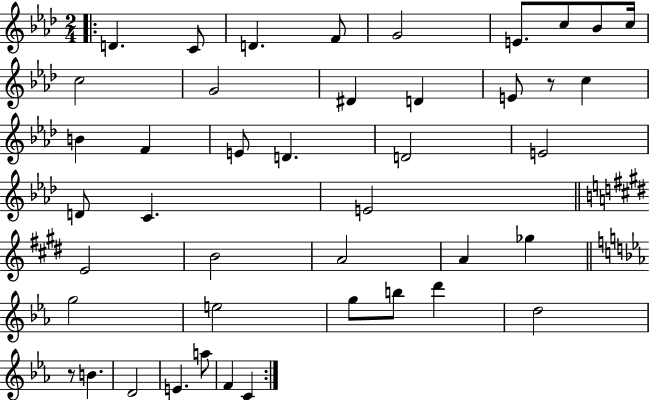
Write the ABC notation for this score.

X:1
T:
M:2/4
L:1/8
K:Ab
|: =D3 C | =D3 F | G4 | =E3/2 c B c/2 |
c4 | G4 | ^D2 =D2 | =E z c2 |
=B2 F2 | =E =D3 | =D4 | =E4 |
=D C3 | =E4 ||
K:E
E4 | B4 | A4 | A2 _g2 ||
K:Eb
g4 | =e4 | g =b d'2 | d4 |
z =B3 | D4 | =E3 =a | F2 C2 :|